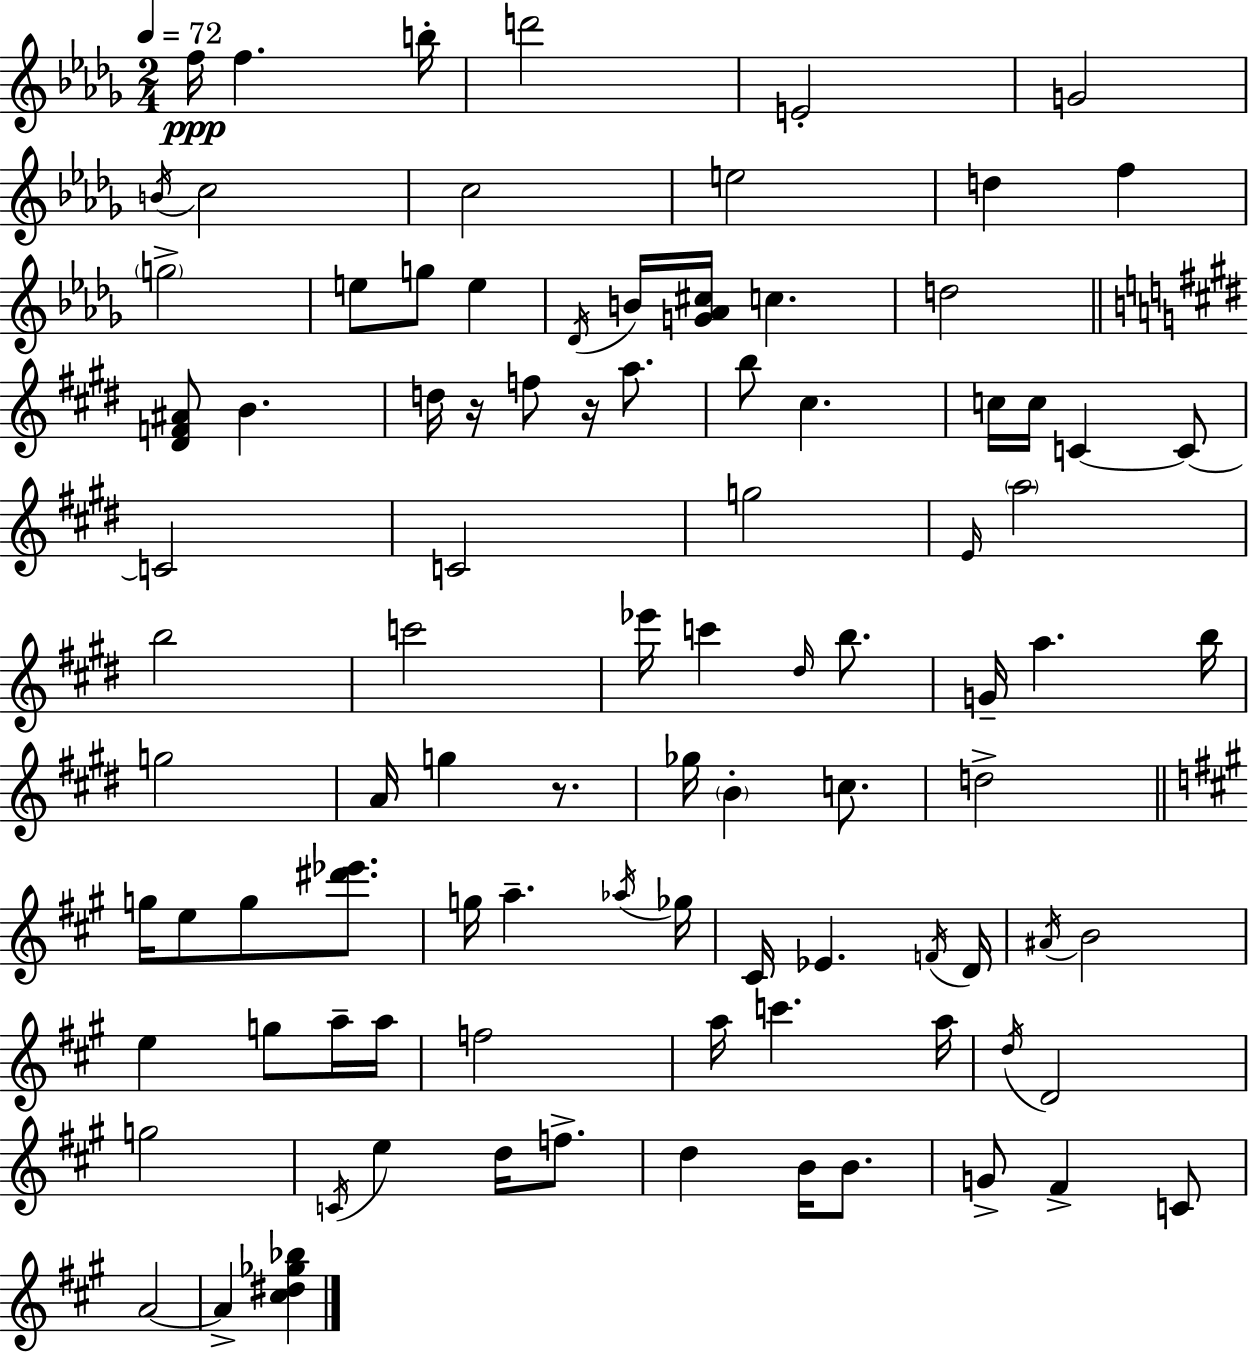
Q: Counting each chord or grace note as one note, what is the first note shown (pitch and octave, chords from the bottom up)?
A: F5